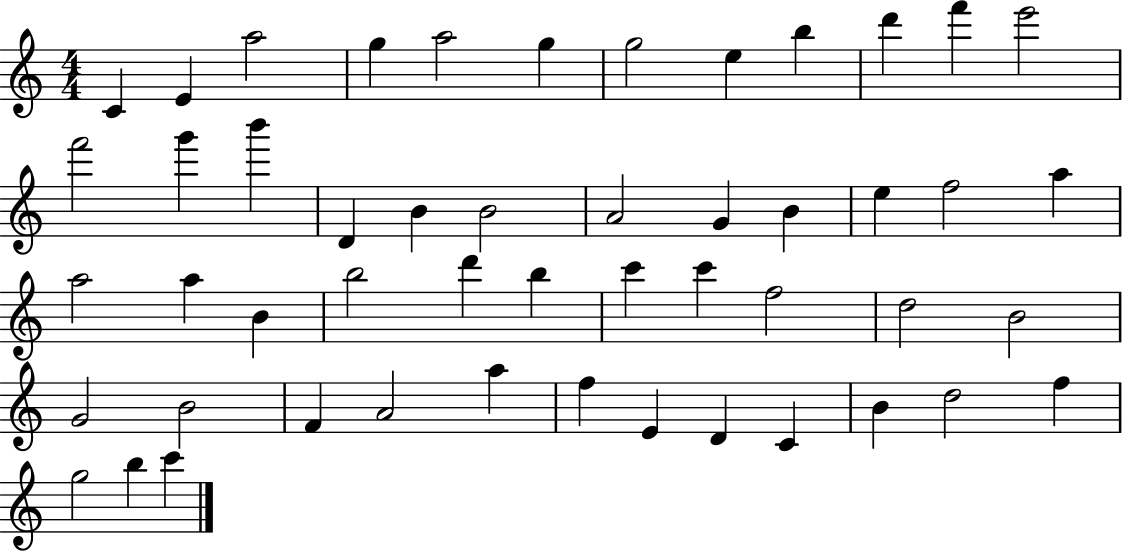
{
  \clef treble
  \numericTimeSignature
  \time 4/4
  \key c \major
  c'4 e'4 a''2 | g''4 a''2 g''4 | g''2 e''4 b''4 | d'''4 f'''4 e'''2 | \break f'''2 g'''4 b'''4 | d'4 b'4 b'2 | a'2 g'4 b'4 | e''4 f''2 a''4 | \break a''2 a''4 b'4 | b''2 d'''4 b''4 | c'''4 c'''4 f''2 | d''2 b'2 | \break g'2 b'2 | f'4 a'2 a''4 | f''4 e'4 d'4 c'4 | b'4 d''2 f''4 | \break g''2 b''4 c'''4 | \bar "|."
}